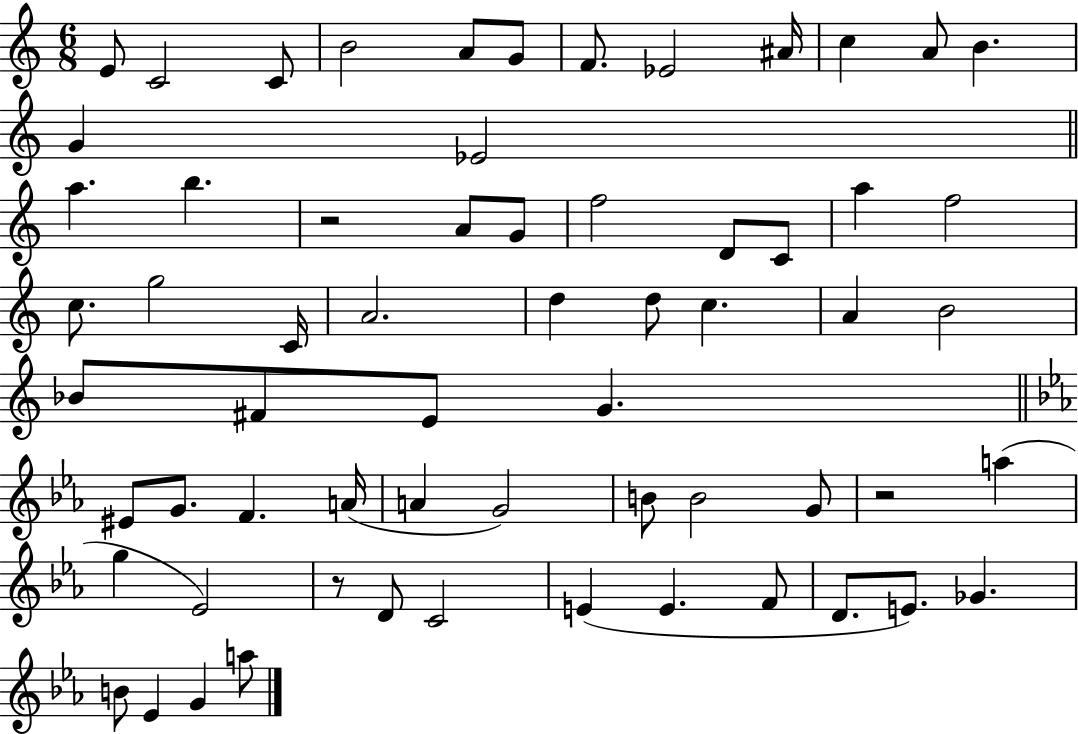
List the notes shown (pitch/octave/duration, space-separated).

E4/e C4/h C4/e B4/h A4/e G4/e F4/e. Eb4/h A#4/s C5/q A4/e B4/q. G4/q Eb4/h A5/q. B5/q. R/h A4/e G4/e F5/h D4/e C4/e A5/q F5/h C5/e. G5/h C4/s A4/h. D5/q D5/e C5/q. A4/q B4/h Bb4/e F#4/e E4/e G4/q. E#4/e G4/e. F4/q. A4/s A4/q G4/h B4/e B4/h G4/e R/h A5/q G5/q Eb4/h R/e D4/e C4/h E4/q E4/q. F4/e D4/e. E4/e. Gb4/q. B4/e Eb4/q G4/q A5/e